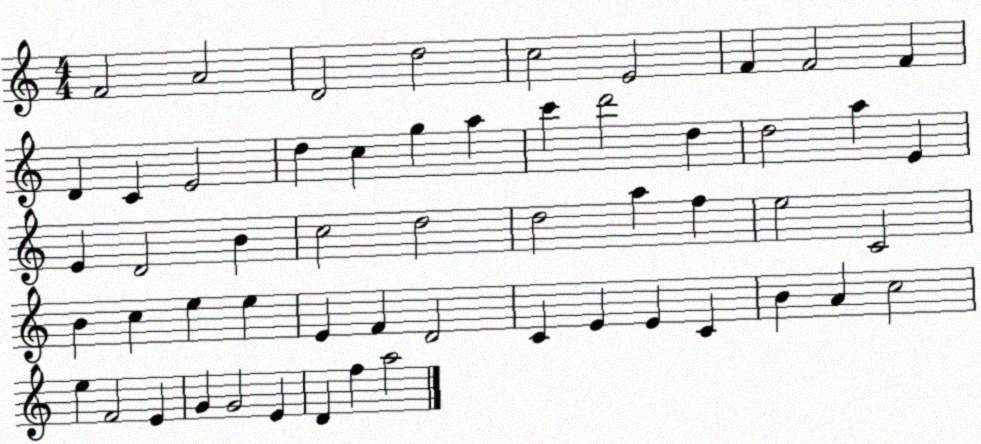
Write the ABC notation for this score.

X:1
T:
M:4/4
L:1/8
K:C
F4 A4 | D4 d4 | c4 E4 | F2 F4 F2 |
D2 C2 E4 | d2 c2 g2 a2 | c'2 d'4 d2 | d4 a2 E2 |
E2 D4 B2 | c4 d4 | d4 a2 f2 | e4 C4 |
B2 c2 e2 e2 | E2 F2 D4 | C2 E2 E2 C2 | B2 A2 c4 |
e2 F4 E2 | G2 G4 E2 | D2 f2 a4 |]